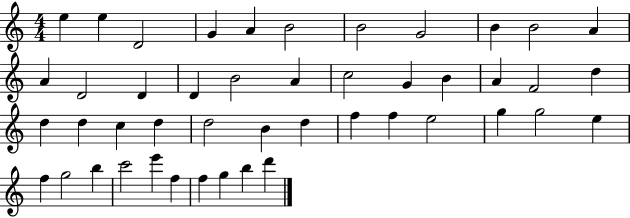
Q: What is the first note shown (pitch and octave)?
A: E5